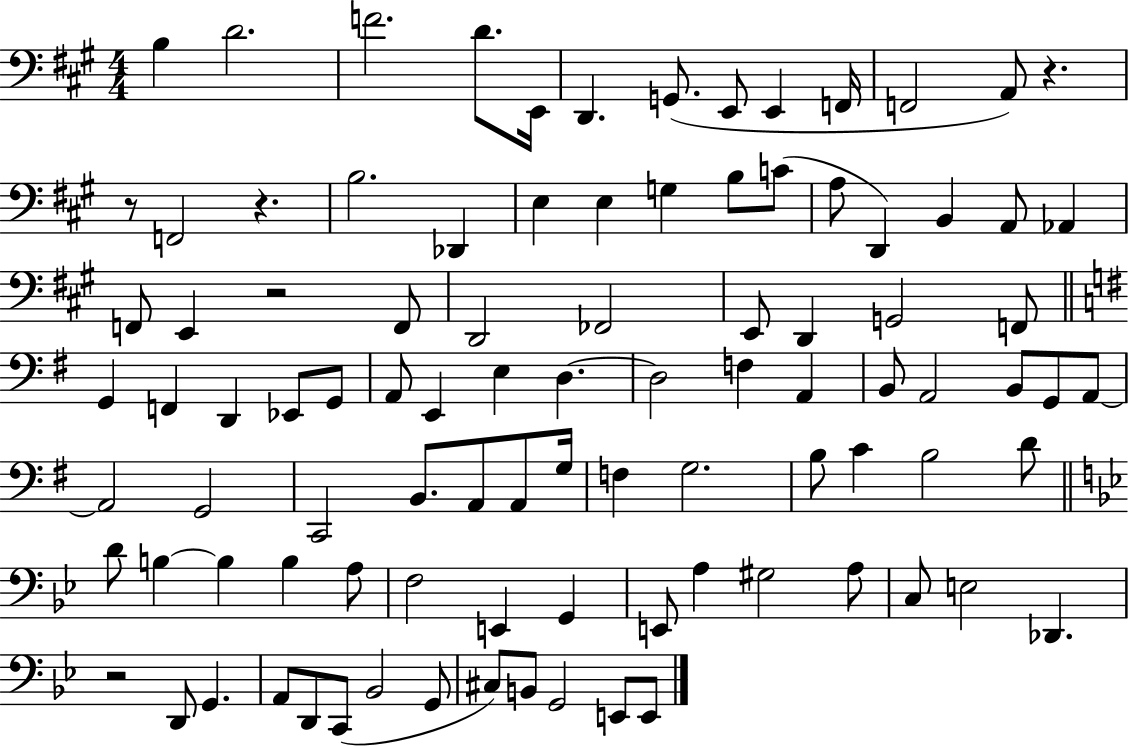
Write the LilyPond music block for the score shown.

{
  \clef bass
  \numericTimeSignature
  \time 4/4
  \key a \major
  b4 d'2. | f'2. d'8. e,16 | d,4. g,8.( e,8 e,4 f,16 | f,2 a,8) r4. | \break r8 f,2 r4. | b2. des,4 | e4 e4 g4 b8 c'8( | a8 d,4) b,4 a,8 aes,4 | \break f,8 e,4 r2 f,8 | d,2 fes,2 | e,8 d,4 g,2 f,8 | \bar "||" \break \key e \minor g,4 f,4 d,4 ees,8 g,8 | a,8 e,4 e4 d4.~ | d2 f4 a,4 | b,8 a,2 b,8 g,8 a,8~ | \break a,2 g,2 | c,2 b,8. a,8 a,8 g16 | f4 g2. | b8 c'4 b2 d'8 | \break \bar "||" \break \key bes \major d'8 b4~ b4 b4 a8 | f2 e,4 g,4 | e,8 a4 gis2 a8 | c8 e2 des,4. | \break r2 d,8 g,4. | a,8 d,8 c,8( bes,2 g,8 | cis8) b,8 g,2 e,8 e,8 | \bar "|."
}